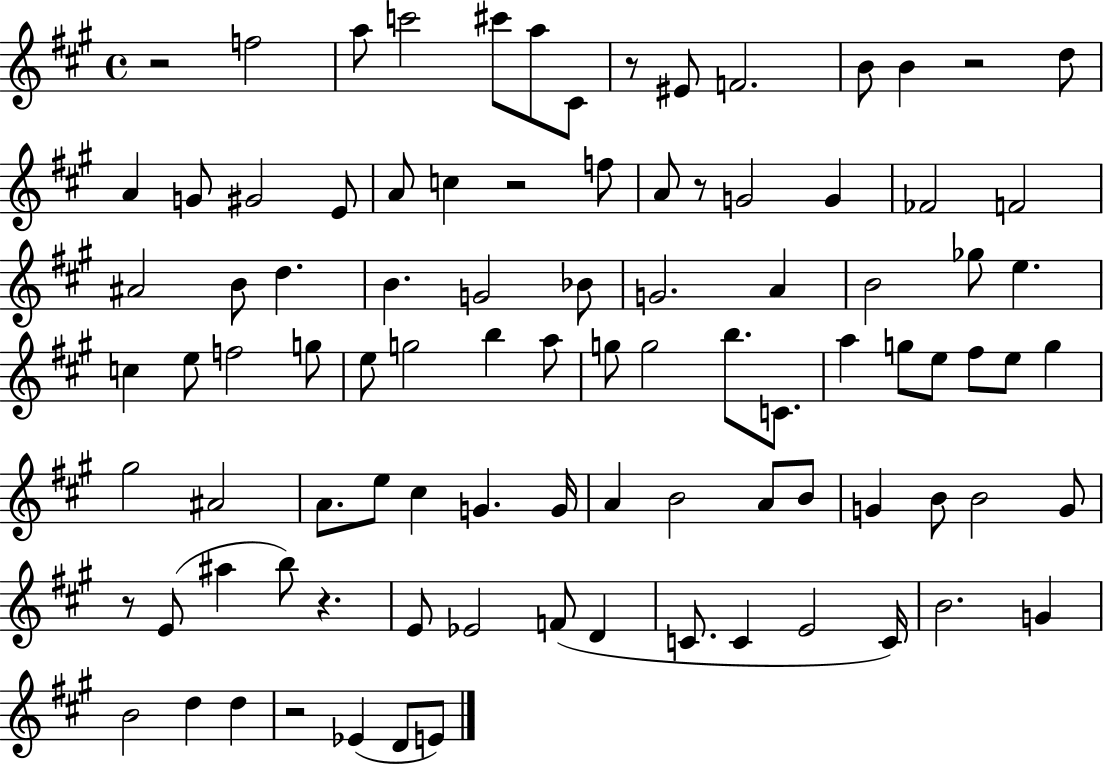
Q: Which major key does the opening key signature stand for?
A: A major